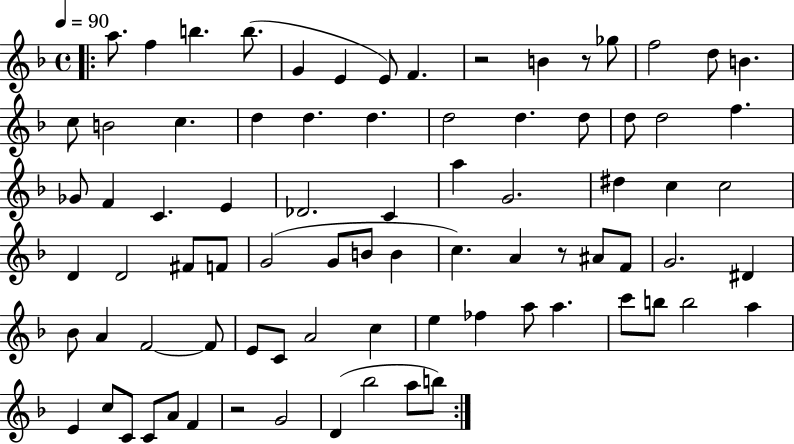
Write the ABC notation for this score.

X:1
T:
M:C
L:1/8
Q:1/4=90
K:F
|: a3/2 f2 =b3 (=b3/2 | G2 E2 E) F3 | z4 =B2 z _g | f4 d =B3 |
c =B4 c3 | d2 d3 d3 | d4 d3 d | d d4 f3 |
_G F2 C3 E2 | _D6 C2 | a2 G6 | ^d2 c2 c4 |
D2 D4 ^F =F | (G4 G =B =B2 | c3) A2 z ^A F | G6 ^D2 |
B A2 F4- F | E C A4 c2 | e2 _f2 a a3 | c' =b =b4 a2 |
E2 c C C A F2 | z4 G4 | (D2 b4 a =b) :|